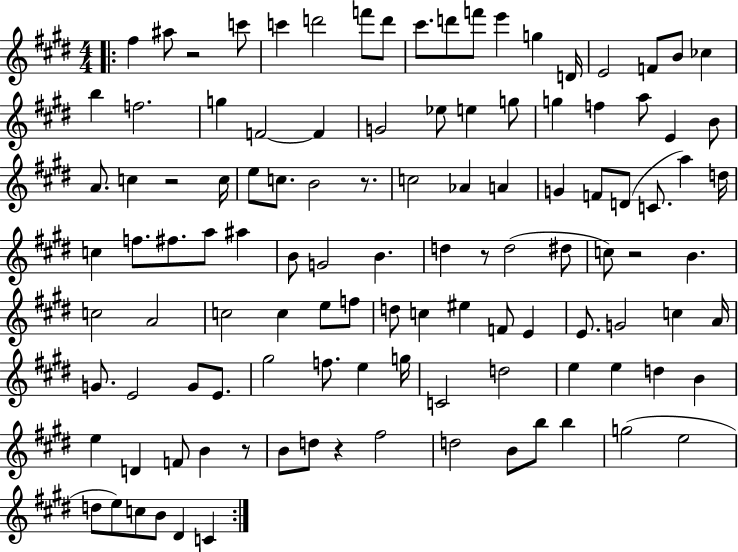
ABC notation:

X:1
T:
M:4/4
L:1/8
K:E
|: f2 ^a z4 =c' | =c'2 =d'4 =f' =d' | c'3/2 =d' =f' e'2 =g2 =D/2 | E4 =F B _c2 |
b2 =f6 | =g2 =F4- =F2 | =G4 _e =e2 =g | =g2 =f2 a E2 B |
A3/2 =c2 z4 =c/2 | e =c3/2 B4 z3/2 | =c4 _A2 =A2 | =G2 =F (=D =C3/2 a2) =d/2 |
=c2 =f3/2 ^f3/2 a ^a2 | B =G4 B3 | =d2 z (=d4 ^d | =c) z4 B3 |
=c4 A4 | =c4 =c2 e =f | =d =c2 ^e2 =F =E2 | E3/2 =G4 =c2 A/2 |
=G3/2 E4 =G E3/2 | g4 =f3/2 e2 =g/2 | =C4 =d4 | e2 e2 =d2 B2 |
e2 =D2 =F B2 z | B =d z2 f4 | =d4 B b b2 | (=g4 e4 |
=d e) =c B ^D2 =C2 :|